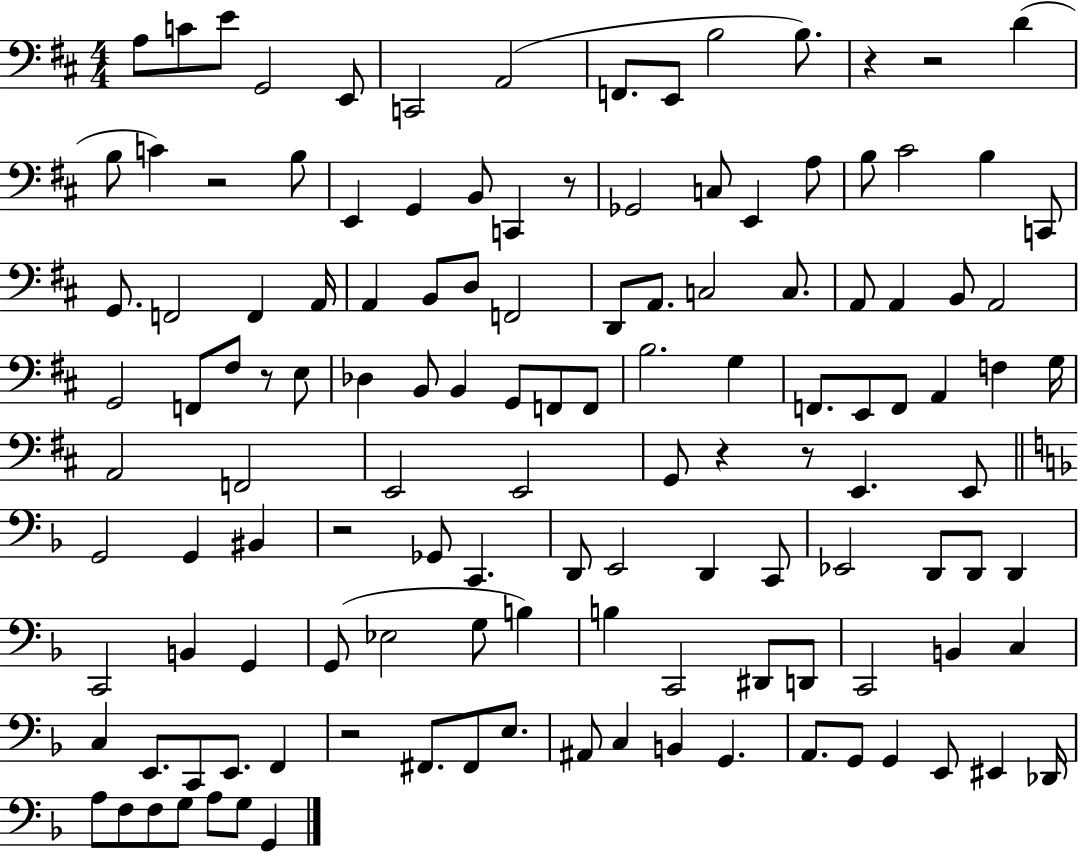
{
  \clef bass
  \numericTimeSignature
  \time 4/4
  \key d \major
  a8 c'8 e'8 g,2 e,8 | c,2 a,2( | f,8. e,8 b2 b8.) | r4 r2 d'4( | \break b8 c'4) r2 b8 | e,4 g,4 b,8 c,4 r8 | ges,2 c8 e,4 a8 | b8 cis'2 b4 c,8 | \break g,8. f,2 f,4 a,16 | a,4 b,8 d8 f,2 | d,8 a,8. c2 c8. | a,8 a,4 b,8 a,2 | \break g,2 f,8 fis8 r8 e8 | des4 b,8 b,4 g,8 f,8 f,8 | b2. g4 | f,8. e,8 f,8 a,4 f4 g16 | \break a,2 f,2 | e,2 e,2 | g,8 r4 r8 e,4. e,8 | \bar "||" \break \key f \major g,2 g,4 bis,4 | r2 ges,8 c,4. | d,8 e,2 d,4 c,8 | ees,2 d,8 d,8 d,4 | \break c,2 b,4 g,4 | g,8( ees2 g8 b4) | b4 c,2 dis,8 d,8 | c,2 b,4 c4 | \break c4 e,8. c,8 e,8. f,4 | r2 fis,8. fis,8 e8. | ais,8 c4 b,4 g,4. | a,8. g,8 g,4 e,8 eis,4 des,16 | \break a8 f8 f8 g8 a8 g8 g,4 | \bar "|."
}